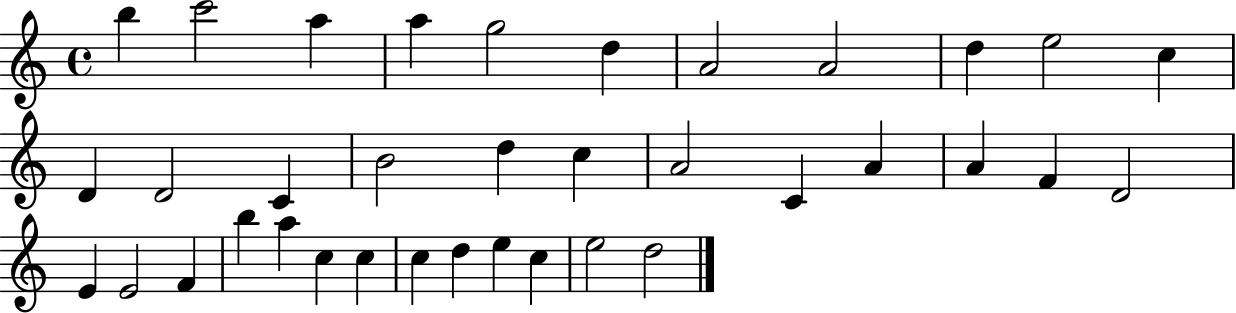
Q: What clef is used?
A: treble